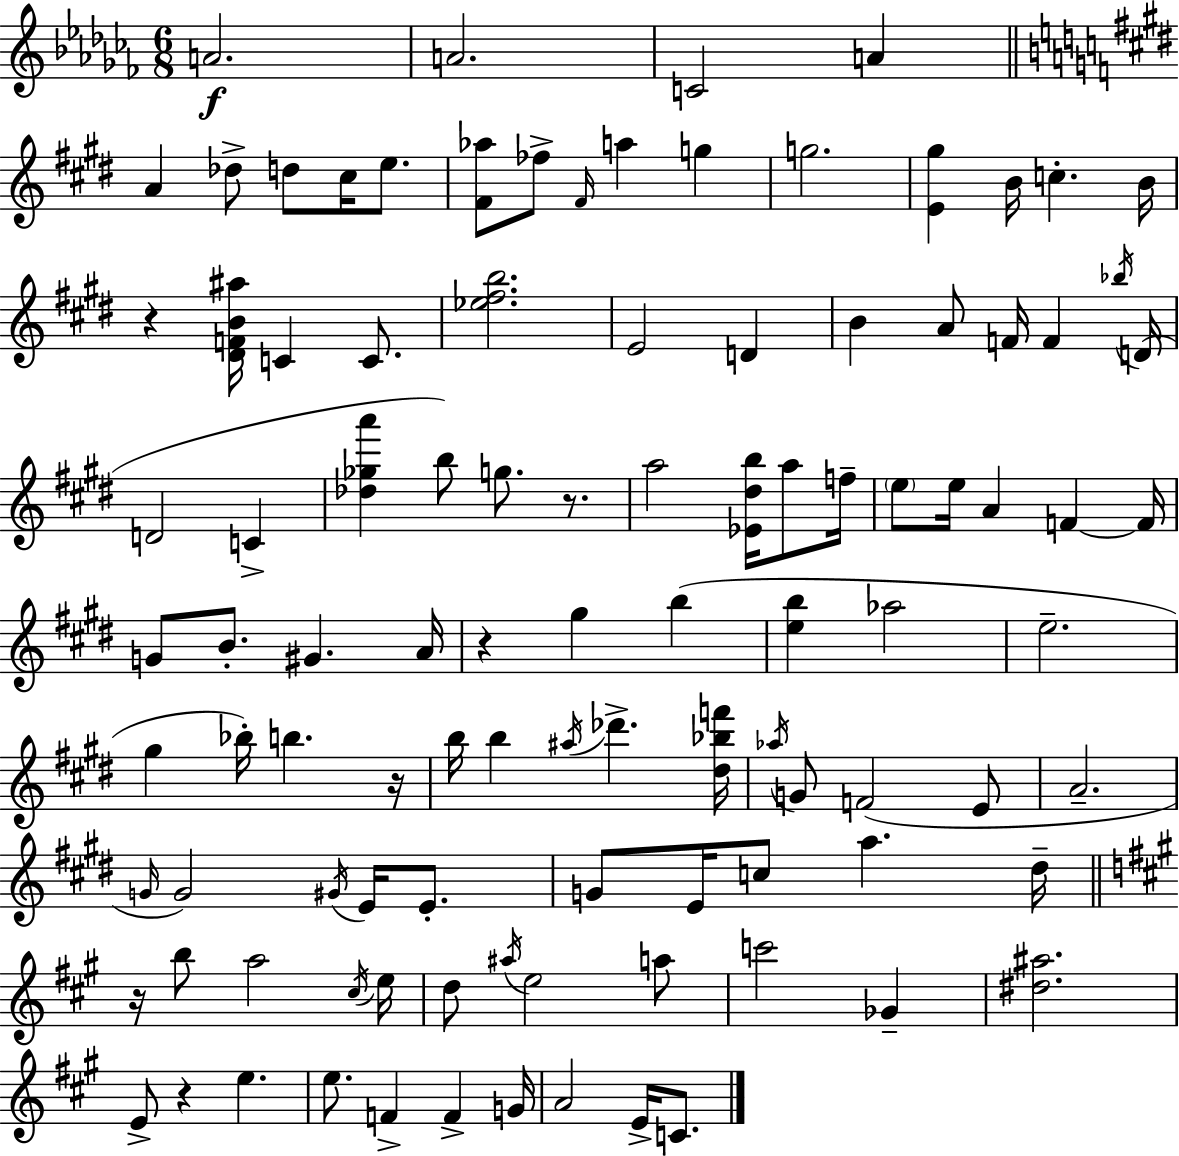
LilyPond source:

{
  \clef treble
  \numericTimeSignature
  \time 6/8
  \key aes \minor
  a'2.\f | a'2. | c'2 a'4 | \bar "||" \break \key e \major a'4 des''8-> d''8 cis''16 e''8. | <fis' aes''>8 fes''8-> \grace { fis'16 } a''4 g''4 | g''2. | <e' gis''>4 b'16 c''4.-. b'16 | \break r4 <dis' f' b' ais''>16 c'4 c'8. | <ees'' fis'' b''>2. | e'2 d'4 | b'4 a'8 f'16 f'4 \acciaccatura { bes''16 }( d'16 | \break d'2 c'4-> | <des'' ges'' a'''>4 b''8) g''8. r8. | a''2 <ees' dis'' b''>16 a''8 f''16-- | \parenthesize e''8 e''16 a'4 f'4~ f'16 | \break g'8 b'8.-. gis'4. a'16 | r4 gis''4 b''4( | <e'' b''>4 aes''2 | e''2.-- | \break gis''4 bes''16-.) b''4. r16 | b''16 b''4 \acciaccatura { ais''16 } des'''4.-> <dis'' bes'' f'''>16 | \acciaccatura { aes''16 } g'8 f'2( e'8 | a'2.-- | \break \grace { g'16 } g'2) \acciaccatura { gis'16 } e'16 e'8.-. | g'8 e'16 c''8 a''4. dis''16-- | \bar "||" \break \key a \major r16 b''8 a''2 \acciaccatura { cis''16 } e''16 | d''8 \acciaccatura { ais''16 } e''2 a''8 | c'''2 ges'4-- | <dis'' ais''>2. | \break e'8-> r4 e''4. | e''8. f'4-> f'4-> g'16 | a'2 e'16-> c'8. | \bar "|."
}